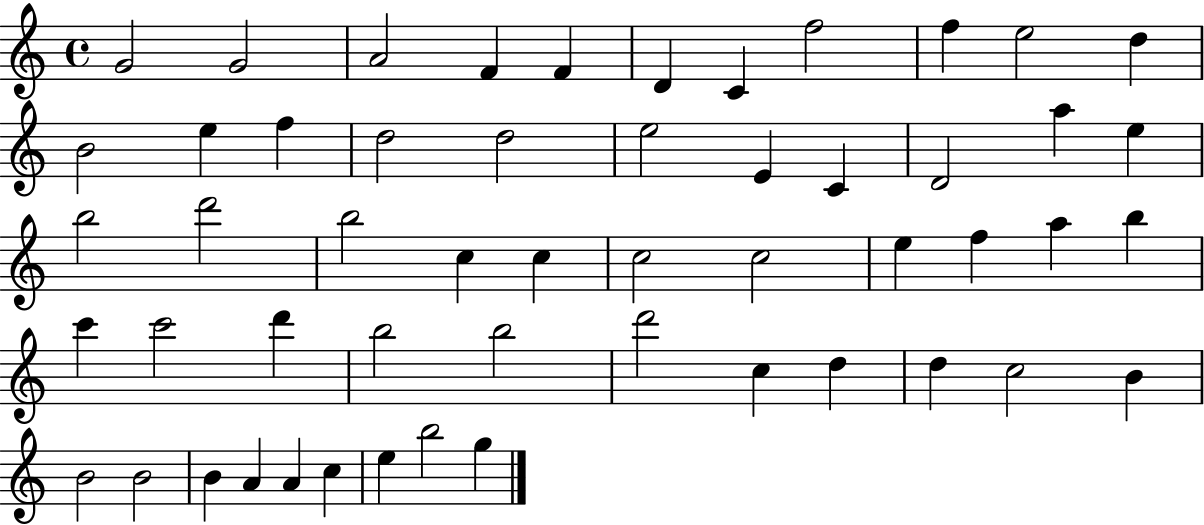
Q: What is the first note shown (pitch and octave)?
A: G4